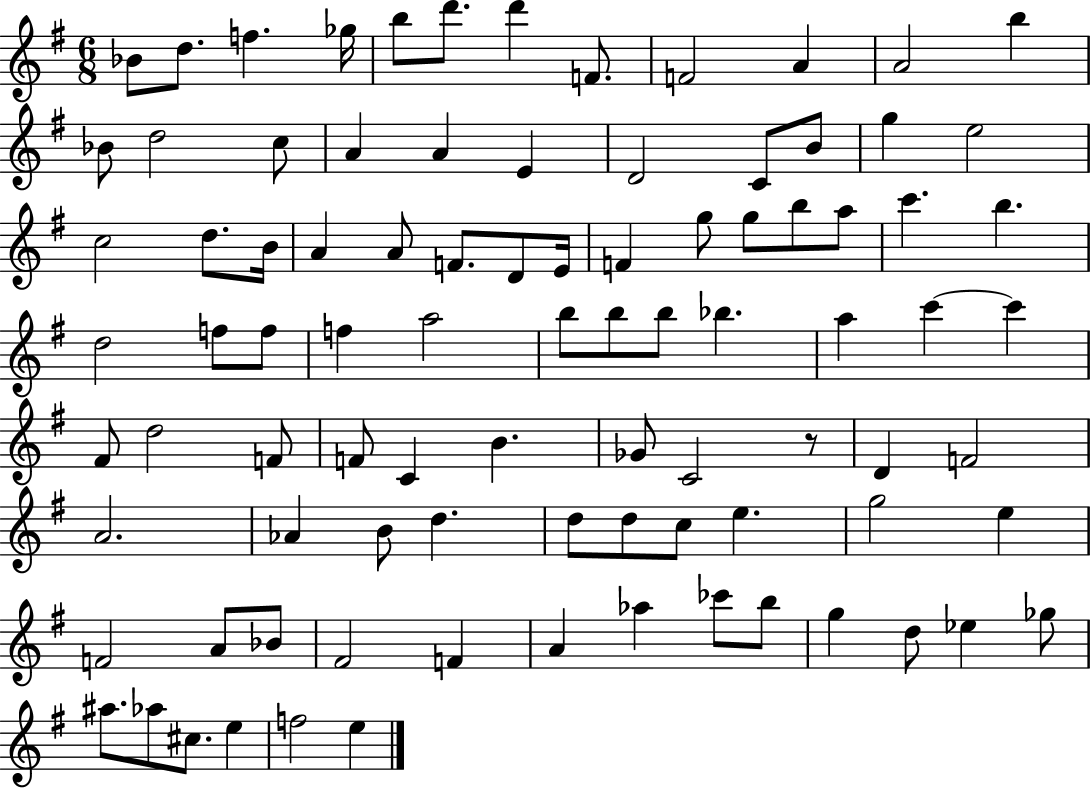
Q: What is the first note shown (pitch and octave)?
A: Bb4